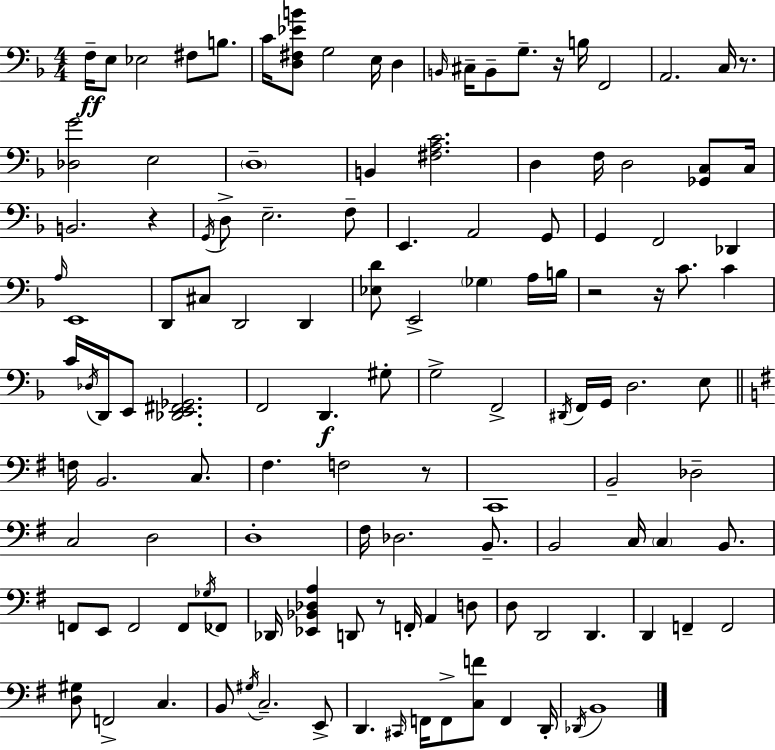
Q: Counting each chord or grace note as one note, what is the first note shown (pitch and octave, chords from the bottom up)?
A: F3